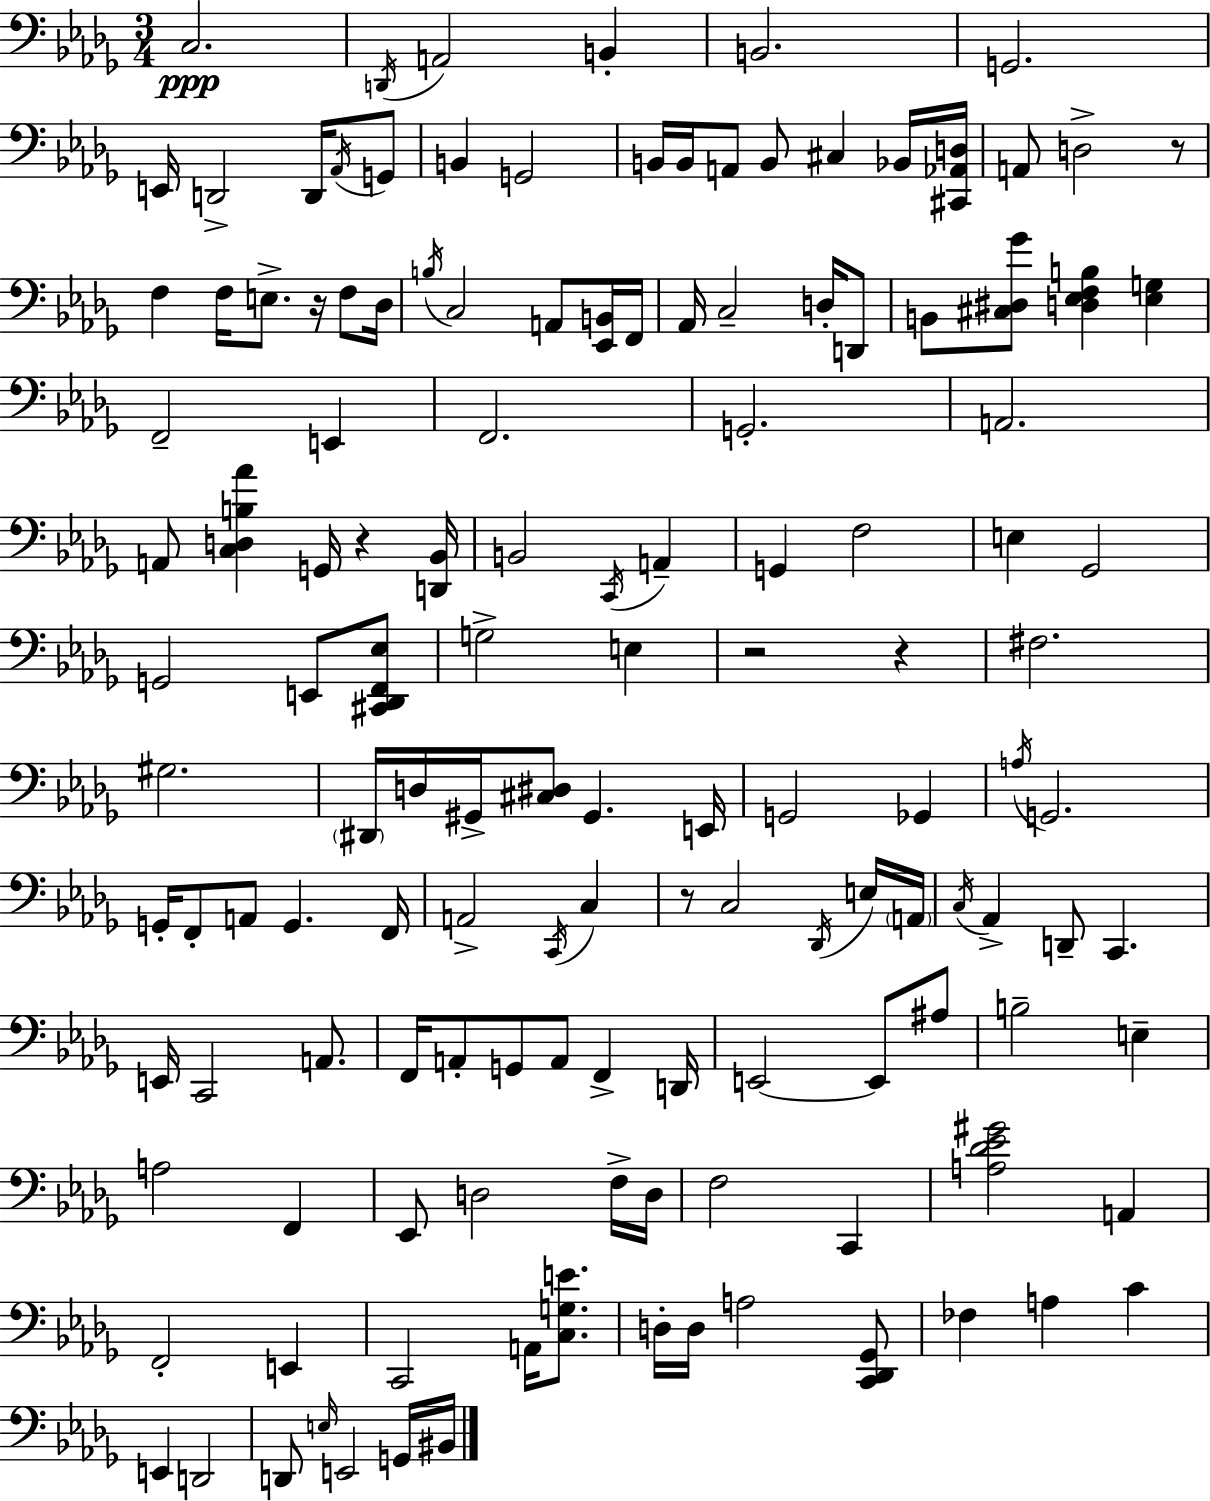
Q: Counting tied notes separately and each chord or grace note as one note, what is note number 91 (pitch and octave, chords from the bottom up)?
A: C2